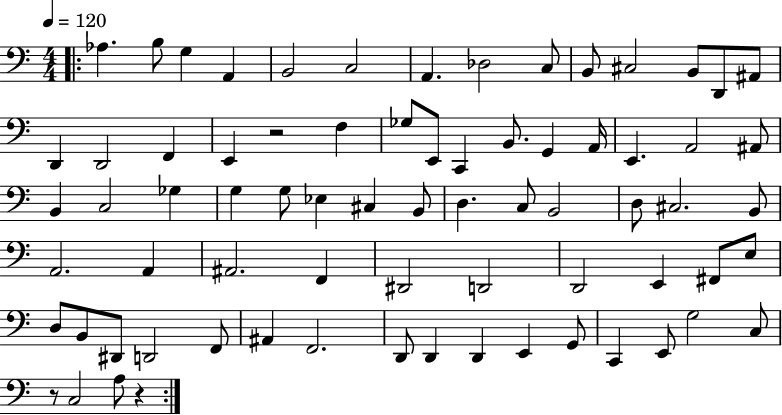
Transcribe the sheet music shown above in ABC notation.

X:1
T:
M:4/4
L:1/8
Q:1/4=120
K:C clef=bass
|: _A,3 B, G,2 =A,,2 | B,,4 C,4 | A,,3 _D,4 C, | B,, ^C,4 B,, D,, ^A,, |
D,,2 D,,4 F,,2 | E,,2 z4 F,2 | _G, E,, C,,2 B,,3/2 =G,,2 A,,/2 | E,,3 A,,4 ^A,, |
B,,2 C,4 _G,2 | G,2 G, _E,2 ^C,2 B,, | D,3 C, B,,4 | D, ^C,6 B,, |
A,,6 A,,2 | ^A,,6 F,,2 | ^D,,4 =D,,4 | D,,4 E,,2 ^F,, E, |
D, B,, ^D,, =D,,4 F,, | ^A,,2 F,,6 | D,, D,,2 D,,2 E,,2 G,, | C,,2 E,, G,4 C, |
z C,4 A, z2 :|